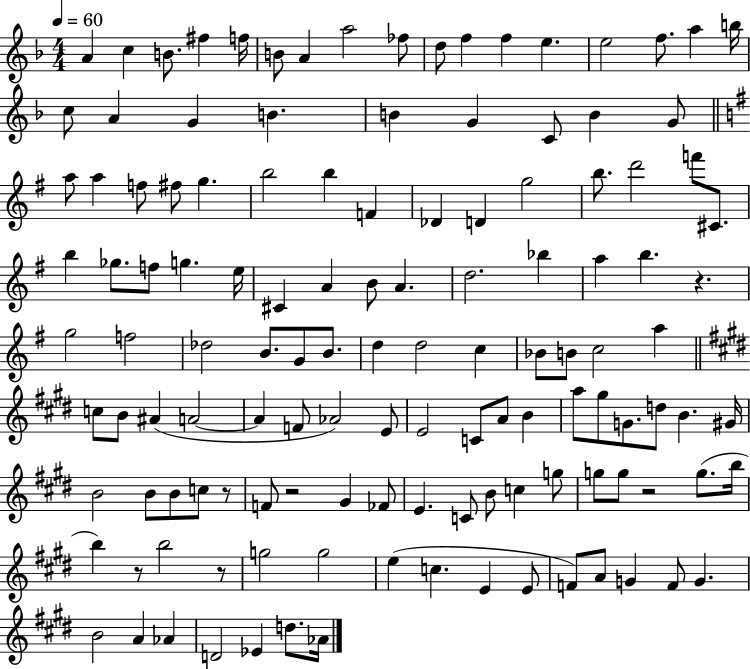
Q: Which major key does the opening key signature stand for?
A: F major